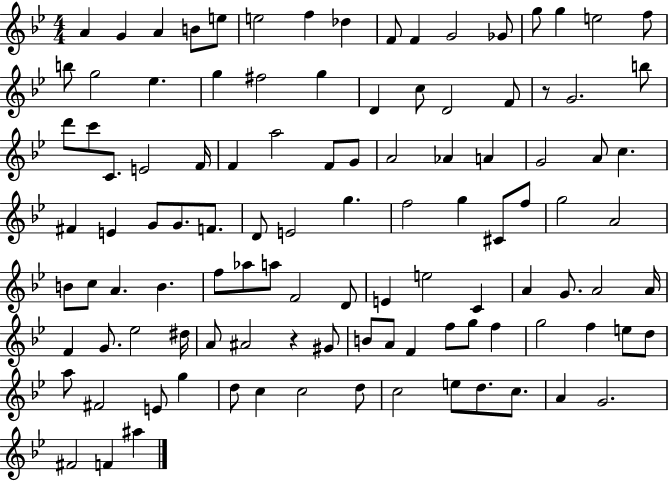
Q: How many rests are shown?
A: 2